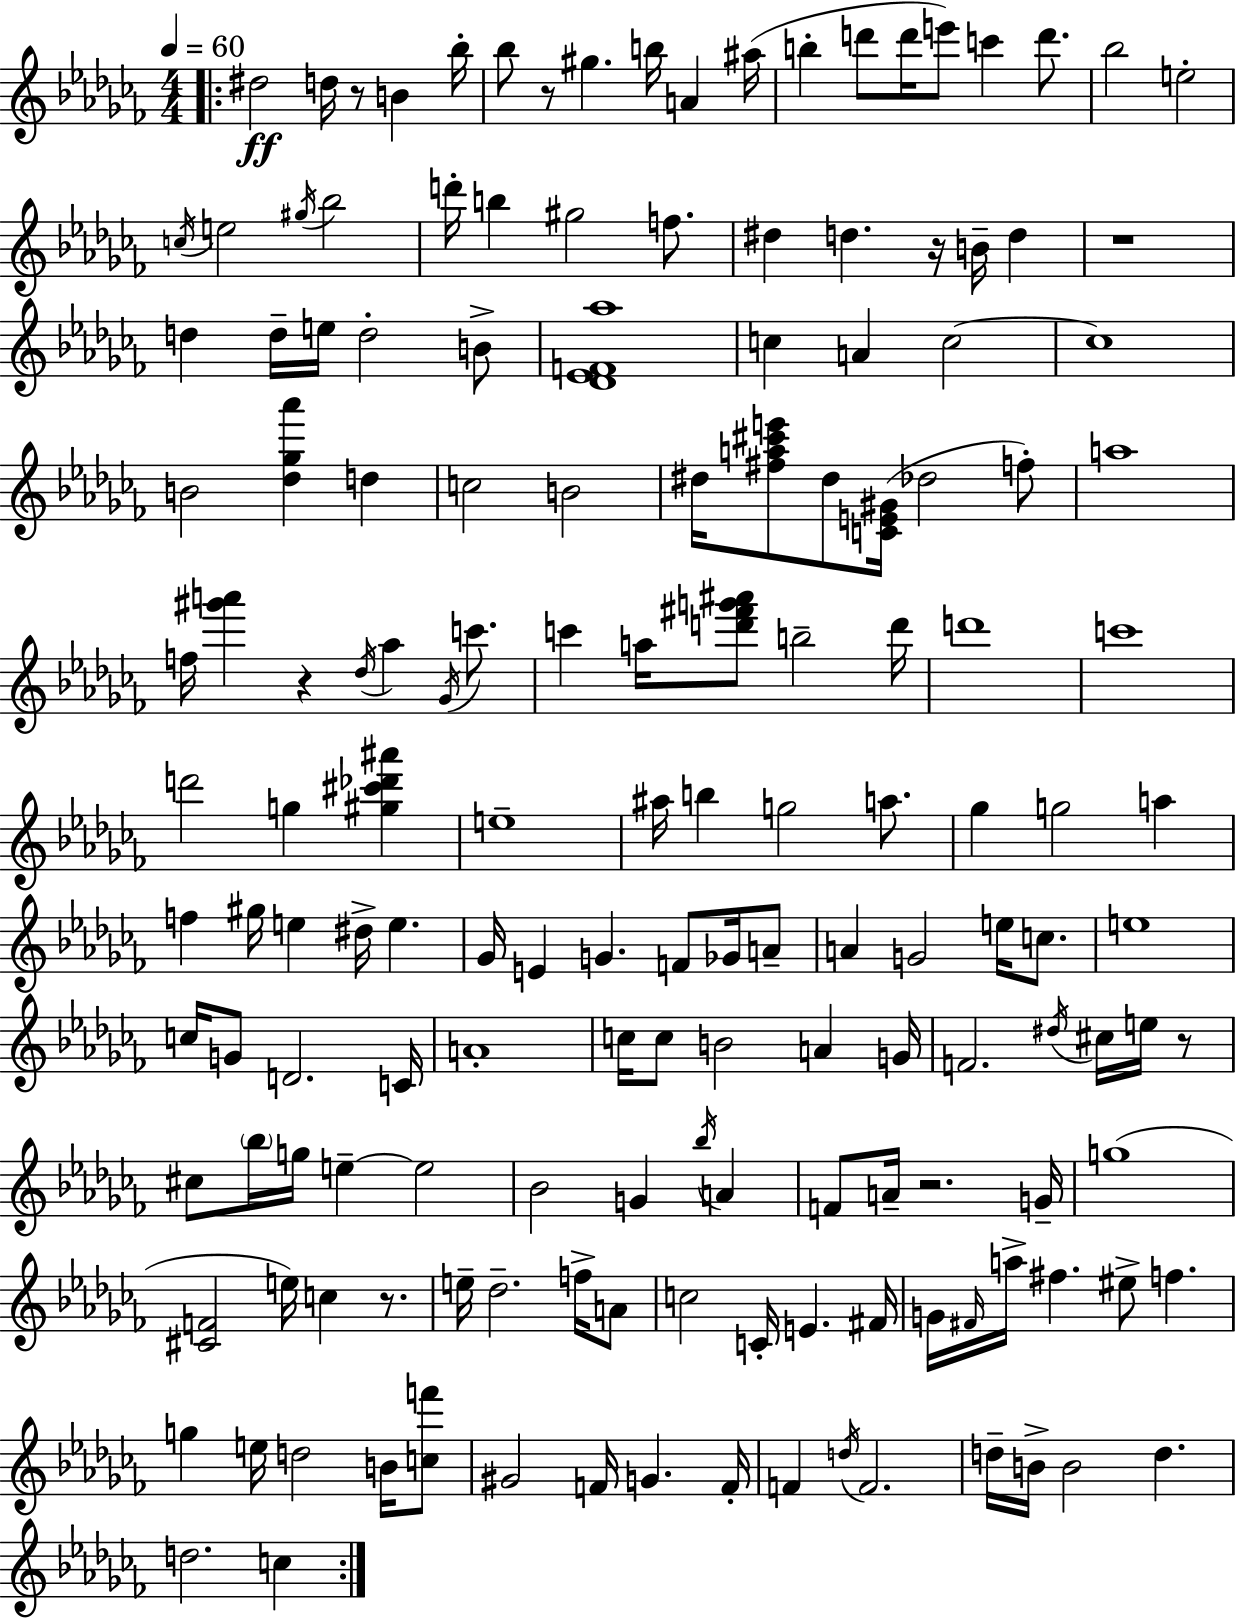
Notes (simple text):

D#5/h D5/s R/e B4/q Bb5/s Bb5/e R/e G#5/q. B5/s A4/q A#5/s B5/q D6/e D6/s E6/e C6/q D6/e. Bb5/h E5/h {C5/s} E5/h {G#5/s} Bb5/h D6/s B5/q G#5/h F5/e. D#5/q D5/q. R/s B4/s D5/q R/w D5/q D5/s E5/s D5/h B4/e [Db4,Eb4,F4,Ab5]/w C5/q A4/q C5/h C5/w B4/h [Db5,Gb5,Ab6]/q D5/q C5/h B4/h D#5/s [F#5,A5,C#6,E6]/e D#5/e [C4,E4,G#4]/s Db5/h F5/e A5/w F5/s [G#6,A6]/q R/q {Db5/s} Ab5/q {Gb4/s} C6/e. C6/q A5/s [D6,F#6,G6,A#6]/e B5/h D6/s D6/w C6/w D6/h G5/q [G#5,C#6,Db6,A#6]/q E5/w A#5/s B5/q G5/h A5/e. Gb5/q G5/h A5/q F5/q G#5/s E5/q D#5/s E5/q. Gb4/s E4/q G4/q. F4/e Gb4/s A4/e A4/q G4/h E5/s C5/e. E5/w C5/s G4/e D4/h. C4/s A4/w C5/s C5/e B4/h A4/q G4/s F4/h. {D#5/s} C#5/s E5/s R/e C#5/e Bb5/s G5/s E5/q E5/h Bb4/h G4/q {Bb5/s} A4/q F4/e A4/s R/h. G4/s G5/w [C#4,F4]/h E5/s C5/q R/e. E5/s Db5/h. F5/s A4/e C5/h C4/s E4/q. F#4/s G4/s {F#4/s} A5/s F#5/q. E#5/e F5/q. G5/q E5/s D5/h B4/s [C5,F6]/e G#4/h F4/s G4/q. F4/s F4/q {D5/s} F4/h. D5/s B4/s B4/h D5/q. D5/h. C5/q